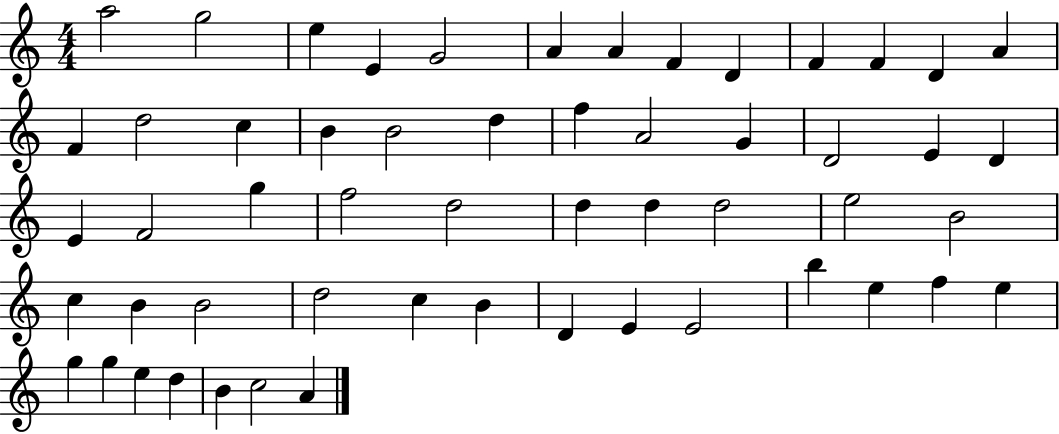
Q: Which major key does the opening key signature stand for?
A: C major